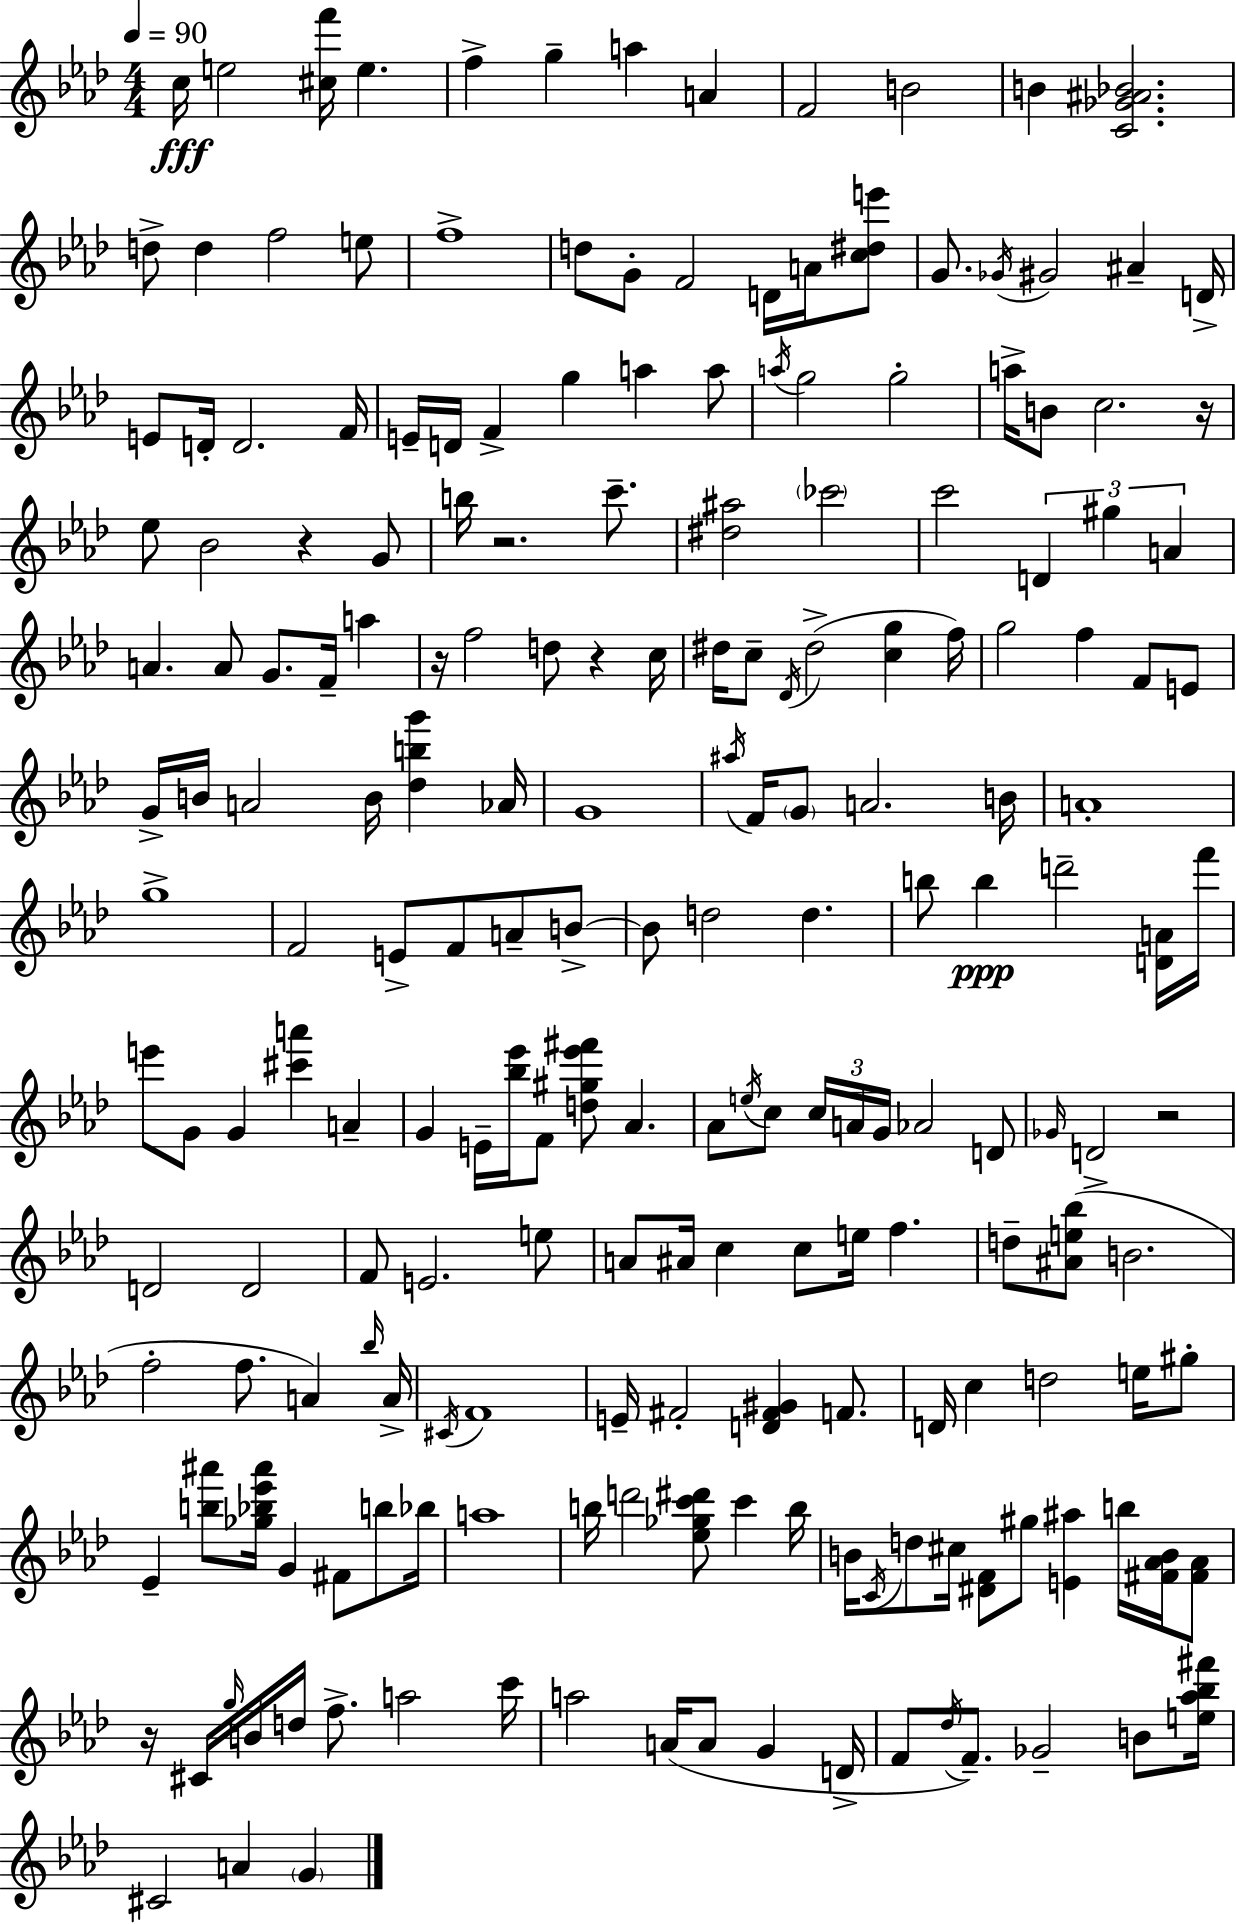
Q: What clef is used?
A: treble